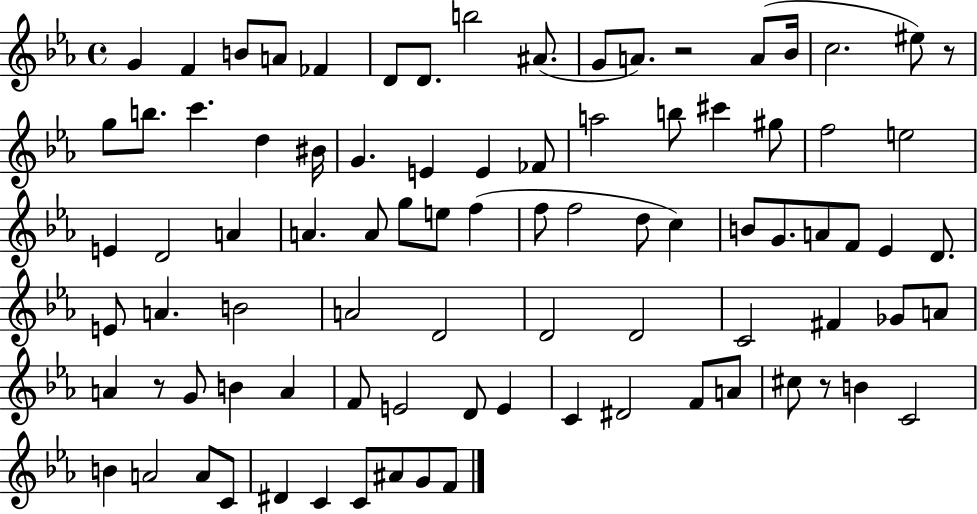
X:1
T:
M:C
L:1/8
K:Eb
G2 F2 =B =A _F2 | D D3/2 =b4 (^A3/2 | G =A3/2) z4 (=A B/2 | c6 ^e) z |
g =b3/2 c'3 d2 ^B/2 | G3 =E2 =E2 _F | =a4 =b ^c'2 ^g | f4 =e4 |
=E2 D4 =A2 | =A3 =A g =e (f2 | f f4 d c2) | =B G3/2 =A F E2 D3/2 |
=E =A3 =B4 | =A4 D4 | D4 D4 | C4 ^F2 _G =A |
=A2 z G =B2 =A2 | F =E4 D =E2 | C2 ^D4 F =A | ^c z =B2 =C4 |
=B2 =A4 =A C | ^D2 C2 C ^A G F |]